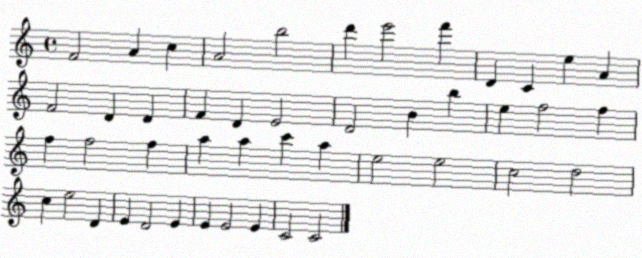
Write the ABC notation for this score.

X:1
T:
M:C
L:1/8
K:C
F4 A2 c2 | A4 b4 | d'2 e'4 f'2 | D2 C2 e2 A2 |
F4 D2 D2 | F2 D2 E4 | D4 B2 b2 | e2 f4 f2 |
f2 f4 f2 | a2 a2 c'2 a2 | e4 e4 | c4 d4 |
c2 e4 D2 | E2 D4 E2 | E2 E4 E2 | C4 C4 |]